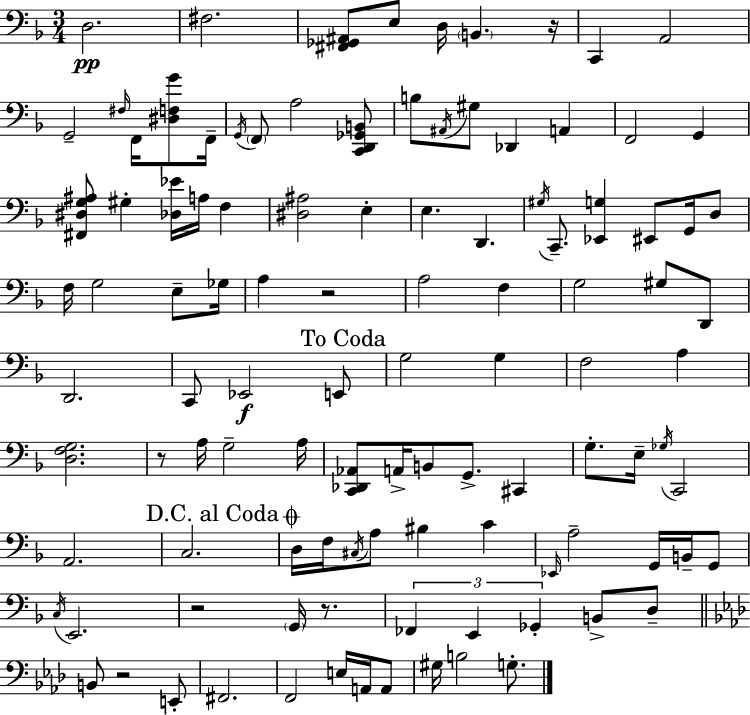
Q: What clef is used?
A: bass